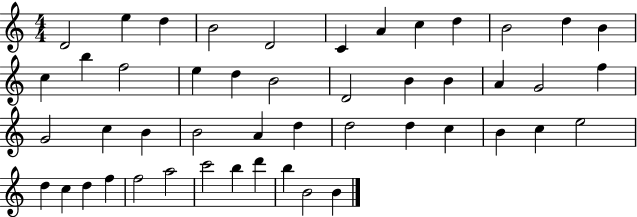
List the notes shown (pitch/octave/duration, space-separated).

D4/h E5/q D5/q B4/h D4/h C4/q A4/q C5/q D5/q B4/h D5/q B4/q C5/q B5/q F5/h E5/q D5/q B4/h D4/h B4/q B4/q A4/q G4/h F5/q G4/h C5/q B4/q B4/h A4/q D5/q D5/h D5/q C5/q B4/q C5/q E5/h D5/q C5/q D5/q F5/q F5/h A5/h C6/h B5/q D6/q B5/q B4/h B4/q